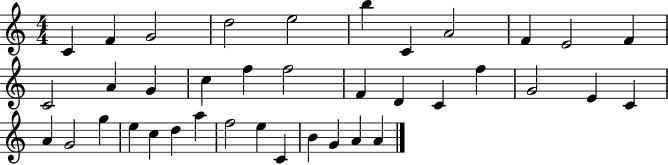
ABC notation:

X:1
T:
M:4/4
L:1/8
K:C
C2 F2 G4 | d4 e4 | b2 C2 A4 | F2 E4 F2 |
C4 A2 G2 | c2 f2 f4 | F2 D2 C2 f2 | G4 E2 C2 |
A2 G4 g2 | e2 c2 d2 a2 | f4 e2 C2 | B2 G2 A2 A2 |]